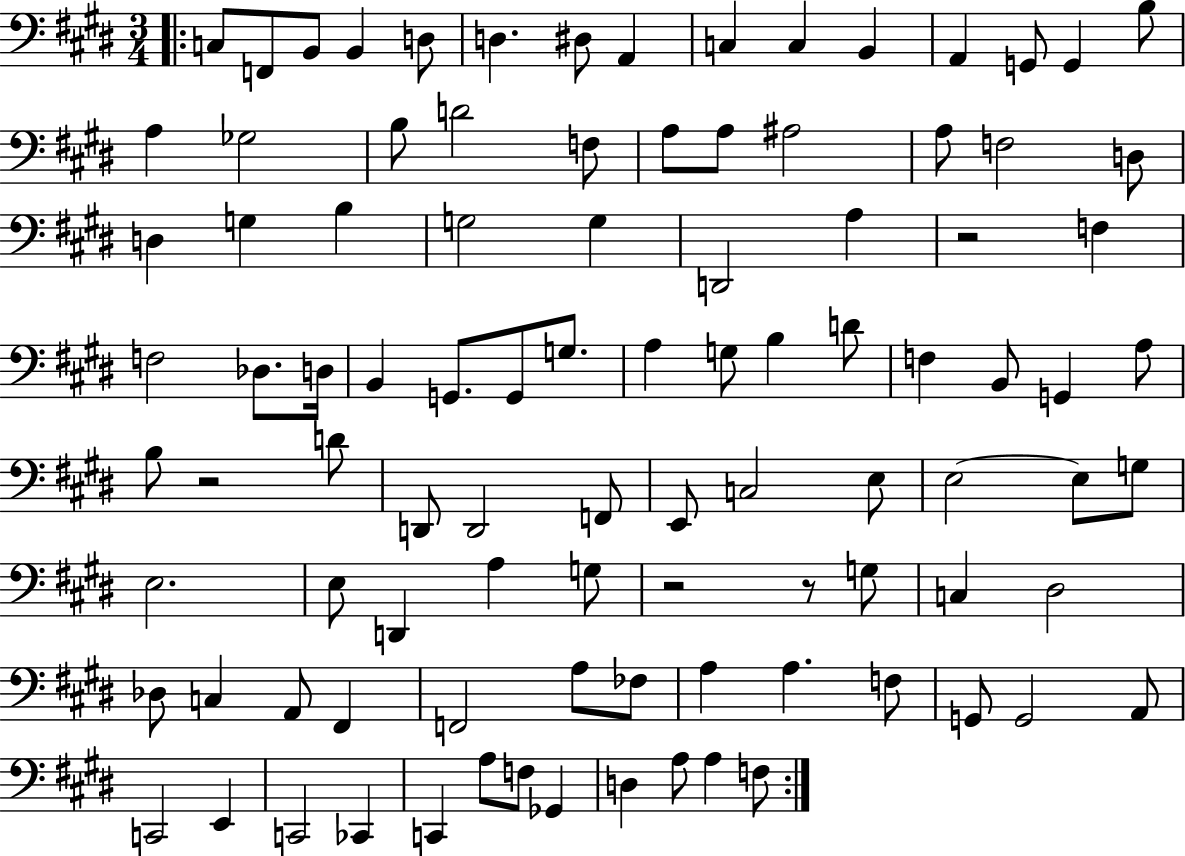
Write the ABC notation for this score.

X:1
T:
M:3/4
L:1/8
K:E clef=bass
|: =C, =F,, B,, B,,2 =D, | =D,3 ^D, A,,2 | =C,2 =C,2 B,,2 | A,,2 =G,, =G,,2 B, |
A,2 _G,4 | B, =D4 =F, | A, A, ^A,4 | A, =F,4 =D, |
=D,2 =G,2 B,2 | =G,4 =G,2 | =D,,4 A,2 | z4 =F,2 |
=F,4 _D,3/2 =D,/2 | B,,2 =G,,3/2 =G,, =G,3/2 | A,2 =G, B,2 =D | =F,2 B,, =G,,2 A, |
B, z4 =D | =D,, =D,,4 =F,, | E,, =C,4 E, | E,4- E, =G, |
E,6 | E, =D,,2 A,2 =G, | z4 z =G, | =C,2 D,4 |
_D, =C,2 A,, F,,2 | =F,,4 A, _F, | A,2 A,3 =F, | =G,, =G,,4 A,, |
=C,,4 E,,2 | =C,,4 _C,,2 | =C,,2 A, =F, _G,,2 | =D,2 A, A,2 =F, :|